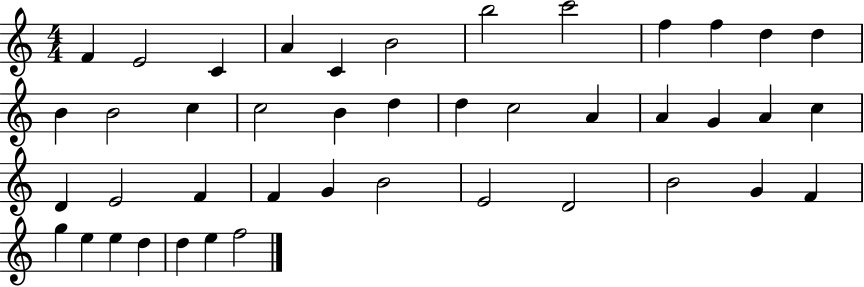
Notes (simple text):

F4/q E4/h C4/q A4/q C4/q B4/h B5/h C6/h F5/q F5/q D5/q D5/q B4/q B4/h C5/q C5/h B4/q D5/q D5/q C5/h A4/q A4/q G4/q A4/q C5/q D4/q E4/h F4/q F4/q G4/q B4/h E4/h D4/h B4/h G4/q F4/q G5/q E5/q E5/q D5/q D5/q E5/q F5/h